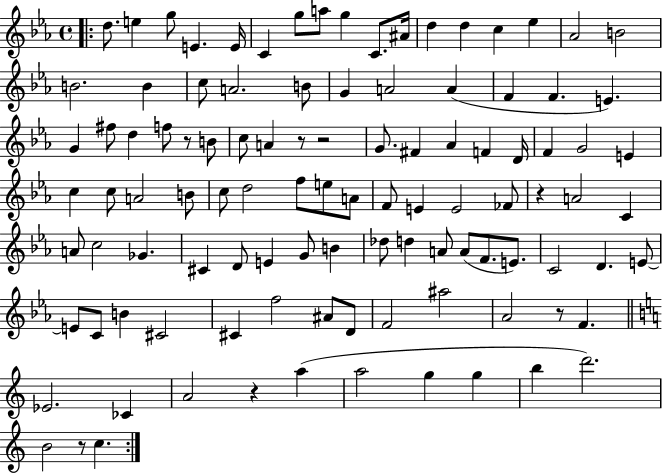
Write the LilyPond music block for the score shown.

{
  \clef treble
  \time 4/4
  \defaultTimeSignature
  \key ees \major
  \repeat volta 2 { \bar ".|:" d''8. e''4 g''8 e'4. e'16 | c'4 g''8 a''8 g''4 c'8. ais'16 | d''4 d''4 c''4 ees''4 | aes'2 b'2 | \break b'2. b'4 | c''8 a'2. b'8 | g'4 a'2 a'4( | f'4 f'4. e'4.) | \break g'4 fis''8 d''4 f''8 r8 b'8 | c''8 a'4 r8 r2 | g'8. fis'4 aes'4 f'4 d'16 | f'4 g'2 e'4 | \break c''4 c''8 a'2 b'8 | c''8 d''2 f''8 e''8 a'8 | f'8 e'4 e'2 fes'8 | r4 a'2 c'4 | \break a'8 c''2 ges'4. | cis'4 d'8 e'4 g'8 b'4 | des''8 d''4 a'8 a'8( f'8. e'8.) | c'2 d'4. e'8~ | \break e'8 c'8 b'4 cis'2 | cis'4 f''2 ais'8 d'8 | f'2 ais''2 | aes'2 r8 f'4. | \break \bar "||" \break \key c \major ees'2. ces'4 | a'2 r4 a''4( | a''2 g''4 g''4 | b''4 d'''2.) | \break b'2 r8 c''4. | }
}